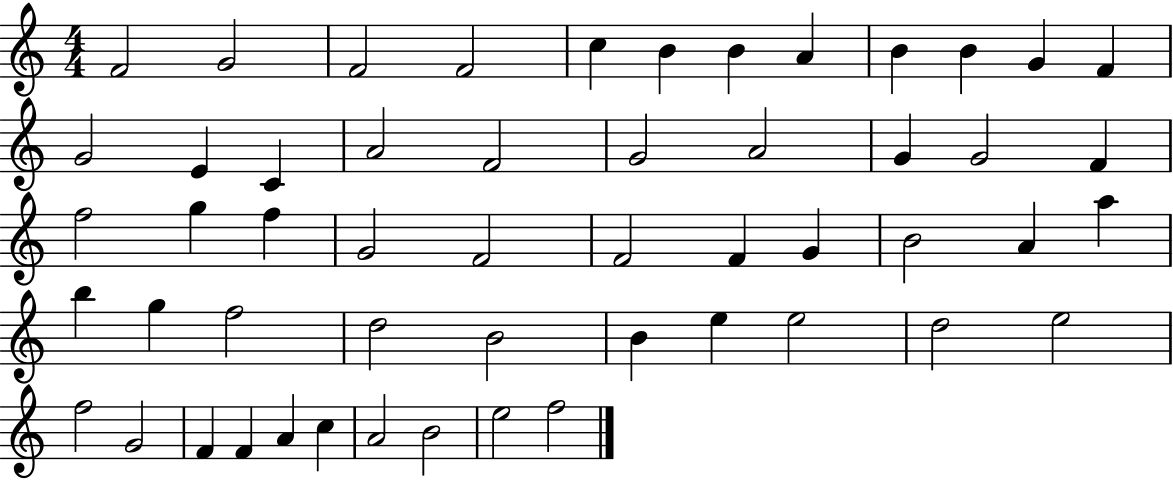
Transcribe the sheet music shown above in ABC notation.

X:1
T:
M:4/4
L:1/8
K:C
F4 G4 | F4 F4 | c2 B2 B2 A2 | B2 B2 G2 F2 |
G4 E2 C2 | A4 F4 | G4 A4 | G2 G4 F2 |
f4 g2 f2 | G4 F4 | F4 F2 G2 | B4 A2 a2 |
b2 g2 f4 | d4 B4 | B2 e2 e4 | d4 e4 |
f4 G4 | F2 F2 A2 c2 | A4 B4 | e4 f4 |]